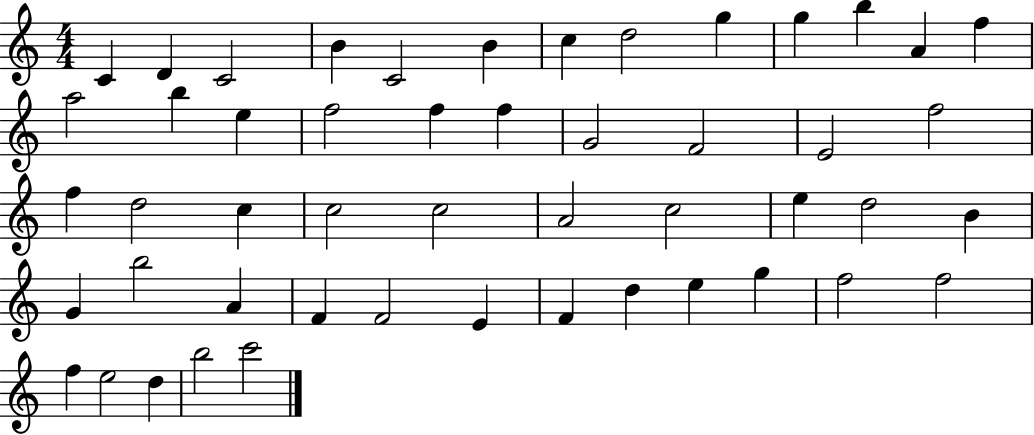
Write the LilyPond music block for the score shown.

{
  \clef treble
  \numericTimeSignature
  \time 4/4
  \key c \major
  c'4 d'4 c'2 | b'4 c'2 b'4 | c''4 d''2 g''4 | g''4 b''4 a'4 f''4 | \break a''2 b''4 e''4 | f''2 f''4 f''4 | g'2 f'2 | e'2 f''2 | \break f''4 d''2 c''4 | c''2 c''2 | a'2 c''2 | e''4 d''2 b'4 | \break g'4 b''2 a'4 | f'4 f'2 e'4 | f'4 d''4 e''4 g''4 | f''2 f''2 | \break f''4 e''2 d''4 | b''2 c'''2 | \bar "|."
}